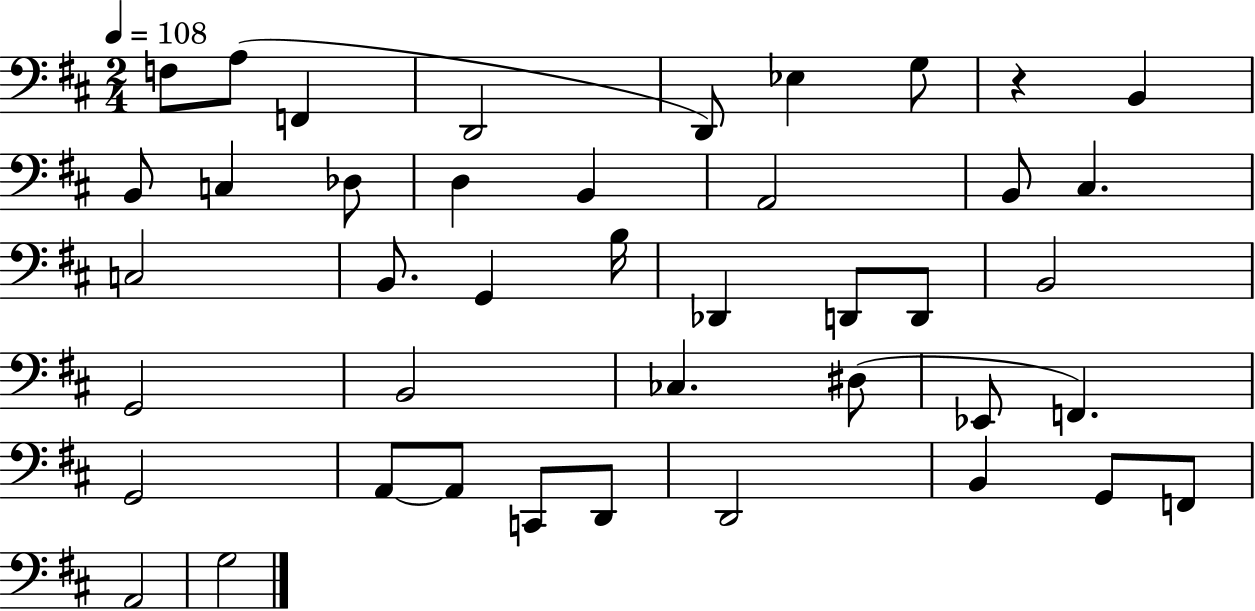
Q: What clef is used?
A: bass